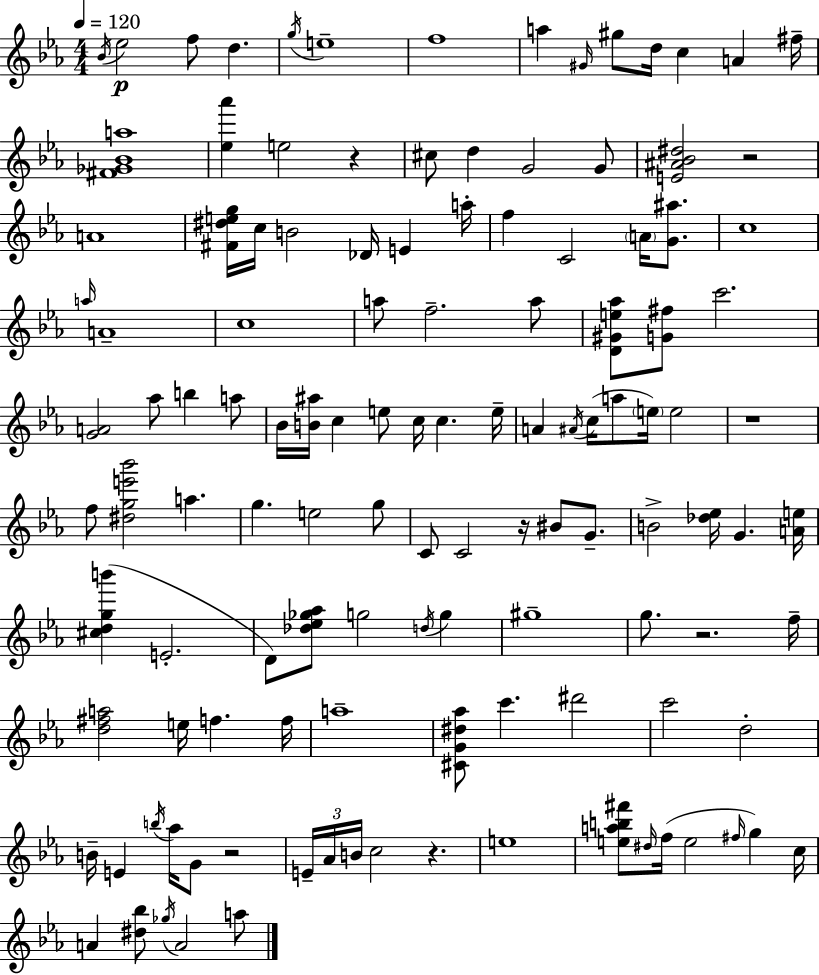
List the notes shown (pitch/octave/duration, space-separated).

{Bb4/s} Eb5/h F5/e D5/q. {G5/s} E5/w F5/w A5/q {G#4/s} G#5/e D5/s C5/q A4/q F#5/s [F#4,Gb4,Bb4,A5]/w [Eb5,Ab6]/q E5/h R/q C#5/e D5/q G4/h G4/e [E4,A#4,Bb4,D#5]/h R/h A4/w [F#4,D#5,E5,G5]/s C5/s B4/h Db4/s E4/q A5/s F5/q C4/h A4/s [G4,A#5]/e. C5/w {A5/s} A4/w C5/w A5/e F5/h. A5/e [D4,G#4,E5,Ab5]/e [G4,F#5]/e C6/h. [G4,A4]/h Ab5/e B5/q A5/e Bb4/s [B4,A#5]/s C5/q E5/e C5/s C5/q. E5/s A4/q {A#4/s} C5/s A5/e E5/s E5/h R/w F5/e [D#5,G5,E6,Bb6]/h A5/q. G5/q. E5/h G5/e C4/e C4/h R/s B#4/e G4/e. B4/h [Db5,Eb5]/s G4/q. [A4,E5]/s [C#5,D5,G5,B6]/q E4/h. D4/e [Db5,Eb5,Gb5,Ab5]/e G5/h {D5/s} G5/q G#5/w G5/e. R/h. F5/s [D5,F#5,A5]/h E5/s F5/q. F5/s A5/w [C#4,G4,D#5,Ab5]/e C6/q. D#6/h C6/h D5/h B4/s E4/q {B5/s} Ab5/s G4/e R/h 3(E4/s Ab4/s B4/s) C5/h R/q. E5/w [E5,A5,B5,F#6]/e {D#5/s} F5/s E5/h {F#5/s} G5/q C5/s A4/q [D#5,Bb5]/e {Gb5/s} A4/h A5/e